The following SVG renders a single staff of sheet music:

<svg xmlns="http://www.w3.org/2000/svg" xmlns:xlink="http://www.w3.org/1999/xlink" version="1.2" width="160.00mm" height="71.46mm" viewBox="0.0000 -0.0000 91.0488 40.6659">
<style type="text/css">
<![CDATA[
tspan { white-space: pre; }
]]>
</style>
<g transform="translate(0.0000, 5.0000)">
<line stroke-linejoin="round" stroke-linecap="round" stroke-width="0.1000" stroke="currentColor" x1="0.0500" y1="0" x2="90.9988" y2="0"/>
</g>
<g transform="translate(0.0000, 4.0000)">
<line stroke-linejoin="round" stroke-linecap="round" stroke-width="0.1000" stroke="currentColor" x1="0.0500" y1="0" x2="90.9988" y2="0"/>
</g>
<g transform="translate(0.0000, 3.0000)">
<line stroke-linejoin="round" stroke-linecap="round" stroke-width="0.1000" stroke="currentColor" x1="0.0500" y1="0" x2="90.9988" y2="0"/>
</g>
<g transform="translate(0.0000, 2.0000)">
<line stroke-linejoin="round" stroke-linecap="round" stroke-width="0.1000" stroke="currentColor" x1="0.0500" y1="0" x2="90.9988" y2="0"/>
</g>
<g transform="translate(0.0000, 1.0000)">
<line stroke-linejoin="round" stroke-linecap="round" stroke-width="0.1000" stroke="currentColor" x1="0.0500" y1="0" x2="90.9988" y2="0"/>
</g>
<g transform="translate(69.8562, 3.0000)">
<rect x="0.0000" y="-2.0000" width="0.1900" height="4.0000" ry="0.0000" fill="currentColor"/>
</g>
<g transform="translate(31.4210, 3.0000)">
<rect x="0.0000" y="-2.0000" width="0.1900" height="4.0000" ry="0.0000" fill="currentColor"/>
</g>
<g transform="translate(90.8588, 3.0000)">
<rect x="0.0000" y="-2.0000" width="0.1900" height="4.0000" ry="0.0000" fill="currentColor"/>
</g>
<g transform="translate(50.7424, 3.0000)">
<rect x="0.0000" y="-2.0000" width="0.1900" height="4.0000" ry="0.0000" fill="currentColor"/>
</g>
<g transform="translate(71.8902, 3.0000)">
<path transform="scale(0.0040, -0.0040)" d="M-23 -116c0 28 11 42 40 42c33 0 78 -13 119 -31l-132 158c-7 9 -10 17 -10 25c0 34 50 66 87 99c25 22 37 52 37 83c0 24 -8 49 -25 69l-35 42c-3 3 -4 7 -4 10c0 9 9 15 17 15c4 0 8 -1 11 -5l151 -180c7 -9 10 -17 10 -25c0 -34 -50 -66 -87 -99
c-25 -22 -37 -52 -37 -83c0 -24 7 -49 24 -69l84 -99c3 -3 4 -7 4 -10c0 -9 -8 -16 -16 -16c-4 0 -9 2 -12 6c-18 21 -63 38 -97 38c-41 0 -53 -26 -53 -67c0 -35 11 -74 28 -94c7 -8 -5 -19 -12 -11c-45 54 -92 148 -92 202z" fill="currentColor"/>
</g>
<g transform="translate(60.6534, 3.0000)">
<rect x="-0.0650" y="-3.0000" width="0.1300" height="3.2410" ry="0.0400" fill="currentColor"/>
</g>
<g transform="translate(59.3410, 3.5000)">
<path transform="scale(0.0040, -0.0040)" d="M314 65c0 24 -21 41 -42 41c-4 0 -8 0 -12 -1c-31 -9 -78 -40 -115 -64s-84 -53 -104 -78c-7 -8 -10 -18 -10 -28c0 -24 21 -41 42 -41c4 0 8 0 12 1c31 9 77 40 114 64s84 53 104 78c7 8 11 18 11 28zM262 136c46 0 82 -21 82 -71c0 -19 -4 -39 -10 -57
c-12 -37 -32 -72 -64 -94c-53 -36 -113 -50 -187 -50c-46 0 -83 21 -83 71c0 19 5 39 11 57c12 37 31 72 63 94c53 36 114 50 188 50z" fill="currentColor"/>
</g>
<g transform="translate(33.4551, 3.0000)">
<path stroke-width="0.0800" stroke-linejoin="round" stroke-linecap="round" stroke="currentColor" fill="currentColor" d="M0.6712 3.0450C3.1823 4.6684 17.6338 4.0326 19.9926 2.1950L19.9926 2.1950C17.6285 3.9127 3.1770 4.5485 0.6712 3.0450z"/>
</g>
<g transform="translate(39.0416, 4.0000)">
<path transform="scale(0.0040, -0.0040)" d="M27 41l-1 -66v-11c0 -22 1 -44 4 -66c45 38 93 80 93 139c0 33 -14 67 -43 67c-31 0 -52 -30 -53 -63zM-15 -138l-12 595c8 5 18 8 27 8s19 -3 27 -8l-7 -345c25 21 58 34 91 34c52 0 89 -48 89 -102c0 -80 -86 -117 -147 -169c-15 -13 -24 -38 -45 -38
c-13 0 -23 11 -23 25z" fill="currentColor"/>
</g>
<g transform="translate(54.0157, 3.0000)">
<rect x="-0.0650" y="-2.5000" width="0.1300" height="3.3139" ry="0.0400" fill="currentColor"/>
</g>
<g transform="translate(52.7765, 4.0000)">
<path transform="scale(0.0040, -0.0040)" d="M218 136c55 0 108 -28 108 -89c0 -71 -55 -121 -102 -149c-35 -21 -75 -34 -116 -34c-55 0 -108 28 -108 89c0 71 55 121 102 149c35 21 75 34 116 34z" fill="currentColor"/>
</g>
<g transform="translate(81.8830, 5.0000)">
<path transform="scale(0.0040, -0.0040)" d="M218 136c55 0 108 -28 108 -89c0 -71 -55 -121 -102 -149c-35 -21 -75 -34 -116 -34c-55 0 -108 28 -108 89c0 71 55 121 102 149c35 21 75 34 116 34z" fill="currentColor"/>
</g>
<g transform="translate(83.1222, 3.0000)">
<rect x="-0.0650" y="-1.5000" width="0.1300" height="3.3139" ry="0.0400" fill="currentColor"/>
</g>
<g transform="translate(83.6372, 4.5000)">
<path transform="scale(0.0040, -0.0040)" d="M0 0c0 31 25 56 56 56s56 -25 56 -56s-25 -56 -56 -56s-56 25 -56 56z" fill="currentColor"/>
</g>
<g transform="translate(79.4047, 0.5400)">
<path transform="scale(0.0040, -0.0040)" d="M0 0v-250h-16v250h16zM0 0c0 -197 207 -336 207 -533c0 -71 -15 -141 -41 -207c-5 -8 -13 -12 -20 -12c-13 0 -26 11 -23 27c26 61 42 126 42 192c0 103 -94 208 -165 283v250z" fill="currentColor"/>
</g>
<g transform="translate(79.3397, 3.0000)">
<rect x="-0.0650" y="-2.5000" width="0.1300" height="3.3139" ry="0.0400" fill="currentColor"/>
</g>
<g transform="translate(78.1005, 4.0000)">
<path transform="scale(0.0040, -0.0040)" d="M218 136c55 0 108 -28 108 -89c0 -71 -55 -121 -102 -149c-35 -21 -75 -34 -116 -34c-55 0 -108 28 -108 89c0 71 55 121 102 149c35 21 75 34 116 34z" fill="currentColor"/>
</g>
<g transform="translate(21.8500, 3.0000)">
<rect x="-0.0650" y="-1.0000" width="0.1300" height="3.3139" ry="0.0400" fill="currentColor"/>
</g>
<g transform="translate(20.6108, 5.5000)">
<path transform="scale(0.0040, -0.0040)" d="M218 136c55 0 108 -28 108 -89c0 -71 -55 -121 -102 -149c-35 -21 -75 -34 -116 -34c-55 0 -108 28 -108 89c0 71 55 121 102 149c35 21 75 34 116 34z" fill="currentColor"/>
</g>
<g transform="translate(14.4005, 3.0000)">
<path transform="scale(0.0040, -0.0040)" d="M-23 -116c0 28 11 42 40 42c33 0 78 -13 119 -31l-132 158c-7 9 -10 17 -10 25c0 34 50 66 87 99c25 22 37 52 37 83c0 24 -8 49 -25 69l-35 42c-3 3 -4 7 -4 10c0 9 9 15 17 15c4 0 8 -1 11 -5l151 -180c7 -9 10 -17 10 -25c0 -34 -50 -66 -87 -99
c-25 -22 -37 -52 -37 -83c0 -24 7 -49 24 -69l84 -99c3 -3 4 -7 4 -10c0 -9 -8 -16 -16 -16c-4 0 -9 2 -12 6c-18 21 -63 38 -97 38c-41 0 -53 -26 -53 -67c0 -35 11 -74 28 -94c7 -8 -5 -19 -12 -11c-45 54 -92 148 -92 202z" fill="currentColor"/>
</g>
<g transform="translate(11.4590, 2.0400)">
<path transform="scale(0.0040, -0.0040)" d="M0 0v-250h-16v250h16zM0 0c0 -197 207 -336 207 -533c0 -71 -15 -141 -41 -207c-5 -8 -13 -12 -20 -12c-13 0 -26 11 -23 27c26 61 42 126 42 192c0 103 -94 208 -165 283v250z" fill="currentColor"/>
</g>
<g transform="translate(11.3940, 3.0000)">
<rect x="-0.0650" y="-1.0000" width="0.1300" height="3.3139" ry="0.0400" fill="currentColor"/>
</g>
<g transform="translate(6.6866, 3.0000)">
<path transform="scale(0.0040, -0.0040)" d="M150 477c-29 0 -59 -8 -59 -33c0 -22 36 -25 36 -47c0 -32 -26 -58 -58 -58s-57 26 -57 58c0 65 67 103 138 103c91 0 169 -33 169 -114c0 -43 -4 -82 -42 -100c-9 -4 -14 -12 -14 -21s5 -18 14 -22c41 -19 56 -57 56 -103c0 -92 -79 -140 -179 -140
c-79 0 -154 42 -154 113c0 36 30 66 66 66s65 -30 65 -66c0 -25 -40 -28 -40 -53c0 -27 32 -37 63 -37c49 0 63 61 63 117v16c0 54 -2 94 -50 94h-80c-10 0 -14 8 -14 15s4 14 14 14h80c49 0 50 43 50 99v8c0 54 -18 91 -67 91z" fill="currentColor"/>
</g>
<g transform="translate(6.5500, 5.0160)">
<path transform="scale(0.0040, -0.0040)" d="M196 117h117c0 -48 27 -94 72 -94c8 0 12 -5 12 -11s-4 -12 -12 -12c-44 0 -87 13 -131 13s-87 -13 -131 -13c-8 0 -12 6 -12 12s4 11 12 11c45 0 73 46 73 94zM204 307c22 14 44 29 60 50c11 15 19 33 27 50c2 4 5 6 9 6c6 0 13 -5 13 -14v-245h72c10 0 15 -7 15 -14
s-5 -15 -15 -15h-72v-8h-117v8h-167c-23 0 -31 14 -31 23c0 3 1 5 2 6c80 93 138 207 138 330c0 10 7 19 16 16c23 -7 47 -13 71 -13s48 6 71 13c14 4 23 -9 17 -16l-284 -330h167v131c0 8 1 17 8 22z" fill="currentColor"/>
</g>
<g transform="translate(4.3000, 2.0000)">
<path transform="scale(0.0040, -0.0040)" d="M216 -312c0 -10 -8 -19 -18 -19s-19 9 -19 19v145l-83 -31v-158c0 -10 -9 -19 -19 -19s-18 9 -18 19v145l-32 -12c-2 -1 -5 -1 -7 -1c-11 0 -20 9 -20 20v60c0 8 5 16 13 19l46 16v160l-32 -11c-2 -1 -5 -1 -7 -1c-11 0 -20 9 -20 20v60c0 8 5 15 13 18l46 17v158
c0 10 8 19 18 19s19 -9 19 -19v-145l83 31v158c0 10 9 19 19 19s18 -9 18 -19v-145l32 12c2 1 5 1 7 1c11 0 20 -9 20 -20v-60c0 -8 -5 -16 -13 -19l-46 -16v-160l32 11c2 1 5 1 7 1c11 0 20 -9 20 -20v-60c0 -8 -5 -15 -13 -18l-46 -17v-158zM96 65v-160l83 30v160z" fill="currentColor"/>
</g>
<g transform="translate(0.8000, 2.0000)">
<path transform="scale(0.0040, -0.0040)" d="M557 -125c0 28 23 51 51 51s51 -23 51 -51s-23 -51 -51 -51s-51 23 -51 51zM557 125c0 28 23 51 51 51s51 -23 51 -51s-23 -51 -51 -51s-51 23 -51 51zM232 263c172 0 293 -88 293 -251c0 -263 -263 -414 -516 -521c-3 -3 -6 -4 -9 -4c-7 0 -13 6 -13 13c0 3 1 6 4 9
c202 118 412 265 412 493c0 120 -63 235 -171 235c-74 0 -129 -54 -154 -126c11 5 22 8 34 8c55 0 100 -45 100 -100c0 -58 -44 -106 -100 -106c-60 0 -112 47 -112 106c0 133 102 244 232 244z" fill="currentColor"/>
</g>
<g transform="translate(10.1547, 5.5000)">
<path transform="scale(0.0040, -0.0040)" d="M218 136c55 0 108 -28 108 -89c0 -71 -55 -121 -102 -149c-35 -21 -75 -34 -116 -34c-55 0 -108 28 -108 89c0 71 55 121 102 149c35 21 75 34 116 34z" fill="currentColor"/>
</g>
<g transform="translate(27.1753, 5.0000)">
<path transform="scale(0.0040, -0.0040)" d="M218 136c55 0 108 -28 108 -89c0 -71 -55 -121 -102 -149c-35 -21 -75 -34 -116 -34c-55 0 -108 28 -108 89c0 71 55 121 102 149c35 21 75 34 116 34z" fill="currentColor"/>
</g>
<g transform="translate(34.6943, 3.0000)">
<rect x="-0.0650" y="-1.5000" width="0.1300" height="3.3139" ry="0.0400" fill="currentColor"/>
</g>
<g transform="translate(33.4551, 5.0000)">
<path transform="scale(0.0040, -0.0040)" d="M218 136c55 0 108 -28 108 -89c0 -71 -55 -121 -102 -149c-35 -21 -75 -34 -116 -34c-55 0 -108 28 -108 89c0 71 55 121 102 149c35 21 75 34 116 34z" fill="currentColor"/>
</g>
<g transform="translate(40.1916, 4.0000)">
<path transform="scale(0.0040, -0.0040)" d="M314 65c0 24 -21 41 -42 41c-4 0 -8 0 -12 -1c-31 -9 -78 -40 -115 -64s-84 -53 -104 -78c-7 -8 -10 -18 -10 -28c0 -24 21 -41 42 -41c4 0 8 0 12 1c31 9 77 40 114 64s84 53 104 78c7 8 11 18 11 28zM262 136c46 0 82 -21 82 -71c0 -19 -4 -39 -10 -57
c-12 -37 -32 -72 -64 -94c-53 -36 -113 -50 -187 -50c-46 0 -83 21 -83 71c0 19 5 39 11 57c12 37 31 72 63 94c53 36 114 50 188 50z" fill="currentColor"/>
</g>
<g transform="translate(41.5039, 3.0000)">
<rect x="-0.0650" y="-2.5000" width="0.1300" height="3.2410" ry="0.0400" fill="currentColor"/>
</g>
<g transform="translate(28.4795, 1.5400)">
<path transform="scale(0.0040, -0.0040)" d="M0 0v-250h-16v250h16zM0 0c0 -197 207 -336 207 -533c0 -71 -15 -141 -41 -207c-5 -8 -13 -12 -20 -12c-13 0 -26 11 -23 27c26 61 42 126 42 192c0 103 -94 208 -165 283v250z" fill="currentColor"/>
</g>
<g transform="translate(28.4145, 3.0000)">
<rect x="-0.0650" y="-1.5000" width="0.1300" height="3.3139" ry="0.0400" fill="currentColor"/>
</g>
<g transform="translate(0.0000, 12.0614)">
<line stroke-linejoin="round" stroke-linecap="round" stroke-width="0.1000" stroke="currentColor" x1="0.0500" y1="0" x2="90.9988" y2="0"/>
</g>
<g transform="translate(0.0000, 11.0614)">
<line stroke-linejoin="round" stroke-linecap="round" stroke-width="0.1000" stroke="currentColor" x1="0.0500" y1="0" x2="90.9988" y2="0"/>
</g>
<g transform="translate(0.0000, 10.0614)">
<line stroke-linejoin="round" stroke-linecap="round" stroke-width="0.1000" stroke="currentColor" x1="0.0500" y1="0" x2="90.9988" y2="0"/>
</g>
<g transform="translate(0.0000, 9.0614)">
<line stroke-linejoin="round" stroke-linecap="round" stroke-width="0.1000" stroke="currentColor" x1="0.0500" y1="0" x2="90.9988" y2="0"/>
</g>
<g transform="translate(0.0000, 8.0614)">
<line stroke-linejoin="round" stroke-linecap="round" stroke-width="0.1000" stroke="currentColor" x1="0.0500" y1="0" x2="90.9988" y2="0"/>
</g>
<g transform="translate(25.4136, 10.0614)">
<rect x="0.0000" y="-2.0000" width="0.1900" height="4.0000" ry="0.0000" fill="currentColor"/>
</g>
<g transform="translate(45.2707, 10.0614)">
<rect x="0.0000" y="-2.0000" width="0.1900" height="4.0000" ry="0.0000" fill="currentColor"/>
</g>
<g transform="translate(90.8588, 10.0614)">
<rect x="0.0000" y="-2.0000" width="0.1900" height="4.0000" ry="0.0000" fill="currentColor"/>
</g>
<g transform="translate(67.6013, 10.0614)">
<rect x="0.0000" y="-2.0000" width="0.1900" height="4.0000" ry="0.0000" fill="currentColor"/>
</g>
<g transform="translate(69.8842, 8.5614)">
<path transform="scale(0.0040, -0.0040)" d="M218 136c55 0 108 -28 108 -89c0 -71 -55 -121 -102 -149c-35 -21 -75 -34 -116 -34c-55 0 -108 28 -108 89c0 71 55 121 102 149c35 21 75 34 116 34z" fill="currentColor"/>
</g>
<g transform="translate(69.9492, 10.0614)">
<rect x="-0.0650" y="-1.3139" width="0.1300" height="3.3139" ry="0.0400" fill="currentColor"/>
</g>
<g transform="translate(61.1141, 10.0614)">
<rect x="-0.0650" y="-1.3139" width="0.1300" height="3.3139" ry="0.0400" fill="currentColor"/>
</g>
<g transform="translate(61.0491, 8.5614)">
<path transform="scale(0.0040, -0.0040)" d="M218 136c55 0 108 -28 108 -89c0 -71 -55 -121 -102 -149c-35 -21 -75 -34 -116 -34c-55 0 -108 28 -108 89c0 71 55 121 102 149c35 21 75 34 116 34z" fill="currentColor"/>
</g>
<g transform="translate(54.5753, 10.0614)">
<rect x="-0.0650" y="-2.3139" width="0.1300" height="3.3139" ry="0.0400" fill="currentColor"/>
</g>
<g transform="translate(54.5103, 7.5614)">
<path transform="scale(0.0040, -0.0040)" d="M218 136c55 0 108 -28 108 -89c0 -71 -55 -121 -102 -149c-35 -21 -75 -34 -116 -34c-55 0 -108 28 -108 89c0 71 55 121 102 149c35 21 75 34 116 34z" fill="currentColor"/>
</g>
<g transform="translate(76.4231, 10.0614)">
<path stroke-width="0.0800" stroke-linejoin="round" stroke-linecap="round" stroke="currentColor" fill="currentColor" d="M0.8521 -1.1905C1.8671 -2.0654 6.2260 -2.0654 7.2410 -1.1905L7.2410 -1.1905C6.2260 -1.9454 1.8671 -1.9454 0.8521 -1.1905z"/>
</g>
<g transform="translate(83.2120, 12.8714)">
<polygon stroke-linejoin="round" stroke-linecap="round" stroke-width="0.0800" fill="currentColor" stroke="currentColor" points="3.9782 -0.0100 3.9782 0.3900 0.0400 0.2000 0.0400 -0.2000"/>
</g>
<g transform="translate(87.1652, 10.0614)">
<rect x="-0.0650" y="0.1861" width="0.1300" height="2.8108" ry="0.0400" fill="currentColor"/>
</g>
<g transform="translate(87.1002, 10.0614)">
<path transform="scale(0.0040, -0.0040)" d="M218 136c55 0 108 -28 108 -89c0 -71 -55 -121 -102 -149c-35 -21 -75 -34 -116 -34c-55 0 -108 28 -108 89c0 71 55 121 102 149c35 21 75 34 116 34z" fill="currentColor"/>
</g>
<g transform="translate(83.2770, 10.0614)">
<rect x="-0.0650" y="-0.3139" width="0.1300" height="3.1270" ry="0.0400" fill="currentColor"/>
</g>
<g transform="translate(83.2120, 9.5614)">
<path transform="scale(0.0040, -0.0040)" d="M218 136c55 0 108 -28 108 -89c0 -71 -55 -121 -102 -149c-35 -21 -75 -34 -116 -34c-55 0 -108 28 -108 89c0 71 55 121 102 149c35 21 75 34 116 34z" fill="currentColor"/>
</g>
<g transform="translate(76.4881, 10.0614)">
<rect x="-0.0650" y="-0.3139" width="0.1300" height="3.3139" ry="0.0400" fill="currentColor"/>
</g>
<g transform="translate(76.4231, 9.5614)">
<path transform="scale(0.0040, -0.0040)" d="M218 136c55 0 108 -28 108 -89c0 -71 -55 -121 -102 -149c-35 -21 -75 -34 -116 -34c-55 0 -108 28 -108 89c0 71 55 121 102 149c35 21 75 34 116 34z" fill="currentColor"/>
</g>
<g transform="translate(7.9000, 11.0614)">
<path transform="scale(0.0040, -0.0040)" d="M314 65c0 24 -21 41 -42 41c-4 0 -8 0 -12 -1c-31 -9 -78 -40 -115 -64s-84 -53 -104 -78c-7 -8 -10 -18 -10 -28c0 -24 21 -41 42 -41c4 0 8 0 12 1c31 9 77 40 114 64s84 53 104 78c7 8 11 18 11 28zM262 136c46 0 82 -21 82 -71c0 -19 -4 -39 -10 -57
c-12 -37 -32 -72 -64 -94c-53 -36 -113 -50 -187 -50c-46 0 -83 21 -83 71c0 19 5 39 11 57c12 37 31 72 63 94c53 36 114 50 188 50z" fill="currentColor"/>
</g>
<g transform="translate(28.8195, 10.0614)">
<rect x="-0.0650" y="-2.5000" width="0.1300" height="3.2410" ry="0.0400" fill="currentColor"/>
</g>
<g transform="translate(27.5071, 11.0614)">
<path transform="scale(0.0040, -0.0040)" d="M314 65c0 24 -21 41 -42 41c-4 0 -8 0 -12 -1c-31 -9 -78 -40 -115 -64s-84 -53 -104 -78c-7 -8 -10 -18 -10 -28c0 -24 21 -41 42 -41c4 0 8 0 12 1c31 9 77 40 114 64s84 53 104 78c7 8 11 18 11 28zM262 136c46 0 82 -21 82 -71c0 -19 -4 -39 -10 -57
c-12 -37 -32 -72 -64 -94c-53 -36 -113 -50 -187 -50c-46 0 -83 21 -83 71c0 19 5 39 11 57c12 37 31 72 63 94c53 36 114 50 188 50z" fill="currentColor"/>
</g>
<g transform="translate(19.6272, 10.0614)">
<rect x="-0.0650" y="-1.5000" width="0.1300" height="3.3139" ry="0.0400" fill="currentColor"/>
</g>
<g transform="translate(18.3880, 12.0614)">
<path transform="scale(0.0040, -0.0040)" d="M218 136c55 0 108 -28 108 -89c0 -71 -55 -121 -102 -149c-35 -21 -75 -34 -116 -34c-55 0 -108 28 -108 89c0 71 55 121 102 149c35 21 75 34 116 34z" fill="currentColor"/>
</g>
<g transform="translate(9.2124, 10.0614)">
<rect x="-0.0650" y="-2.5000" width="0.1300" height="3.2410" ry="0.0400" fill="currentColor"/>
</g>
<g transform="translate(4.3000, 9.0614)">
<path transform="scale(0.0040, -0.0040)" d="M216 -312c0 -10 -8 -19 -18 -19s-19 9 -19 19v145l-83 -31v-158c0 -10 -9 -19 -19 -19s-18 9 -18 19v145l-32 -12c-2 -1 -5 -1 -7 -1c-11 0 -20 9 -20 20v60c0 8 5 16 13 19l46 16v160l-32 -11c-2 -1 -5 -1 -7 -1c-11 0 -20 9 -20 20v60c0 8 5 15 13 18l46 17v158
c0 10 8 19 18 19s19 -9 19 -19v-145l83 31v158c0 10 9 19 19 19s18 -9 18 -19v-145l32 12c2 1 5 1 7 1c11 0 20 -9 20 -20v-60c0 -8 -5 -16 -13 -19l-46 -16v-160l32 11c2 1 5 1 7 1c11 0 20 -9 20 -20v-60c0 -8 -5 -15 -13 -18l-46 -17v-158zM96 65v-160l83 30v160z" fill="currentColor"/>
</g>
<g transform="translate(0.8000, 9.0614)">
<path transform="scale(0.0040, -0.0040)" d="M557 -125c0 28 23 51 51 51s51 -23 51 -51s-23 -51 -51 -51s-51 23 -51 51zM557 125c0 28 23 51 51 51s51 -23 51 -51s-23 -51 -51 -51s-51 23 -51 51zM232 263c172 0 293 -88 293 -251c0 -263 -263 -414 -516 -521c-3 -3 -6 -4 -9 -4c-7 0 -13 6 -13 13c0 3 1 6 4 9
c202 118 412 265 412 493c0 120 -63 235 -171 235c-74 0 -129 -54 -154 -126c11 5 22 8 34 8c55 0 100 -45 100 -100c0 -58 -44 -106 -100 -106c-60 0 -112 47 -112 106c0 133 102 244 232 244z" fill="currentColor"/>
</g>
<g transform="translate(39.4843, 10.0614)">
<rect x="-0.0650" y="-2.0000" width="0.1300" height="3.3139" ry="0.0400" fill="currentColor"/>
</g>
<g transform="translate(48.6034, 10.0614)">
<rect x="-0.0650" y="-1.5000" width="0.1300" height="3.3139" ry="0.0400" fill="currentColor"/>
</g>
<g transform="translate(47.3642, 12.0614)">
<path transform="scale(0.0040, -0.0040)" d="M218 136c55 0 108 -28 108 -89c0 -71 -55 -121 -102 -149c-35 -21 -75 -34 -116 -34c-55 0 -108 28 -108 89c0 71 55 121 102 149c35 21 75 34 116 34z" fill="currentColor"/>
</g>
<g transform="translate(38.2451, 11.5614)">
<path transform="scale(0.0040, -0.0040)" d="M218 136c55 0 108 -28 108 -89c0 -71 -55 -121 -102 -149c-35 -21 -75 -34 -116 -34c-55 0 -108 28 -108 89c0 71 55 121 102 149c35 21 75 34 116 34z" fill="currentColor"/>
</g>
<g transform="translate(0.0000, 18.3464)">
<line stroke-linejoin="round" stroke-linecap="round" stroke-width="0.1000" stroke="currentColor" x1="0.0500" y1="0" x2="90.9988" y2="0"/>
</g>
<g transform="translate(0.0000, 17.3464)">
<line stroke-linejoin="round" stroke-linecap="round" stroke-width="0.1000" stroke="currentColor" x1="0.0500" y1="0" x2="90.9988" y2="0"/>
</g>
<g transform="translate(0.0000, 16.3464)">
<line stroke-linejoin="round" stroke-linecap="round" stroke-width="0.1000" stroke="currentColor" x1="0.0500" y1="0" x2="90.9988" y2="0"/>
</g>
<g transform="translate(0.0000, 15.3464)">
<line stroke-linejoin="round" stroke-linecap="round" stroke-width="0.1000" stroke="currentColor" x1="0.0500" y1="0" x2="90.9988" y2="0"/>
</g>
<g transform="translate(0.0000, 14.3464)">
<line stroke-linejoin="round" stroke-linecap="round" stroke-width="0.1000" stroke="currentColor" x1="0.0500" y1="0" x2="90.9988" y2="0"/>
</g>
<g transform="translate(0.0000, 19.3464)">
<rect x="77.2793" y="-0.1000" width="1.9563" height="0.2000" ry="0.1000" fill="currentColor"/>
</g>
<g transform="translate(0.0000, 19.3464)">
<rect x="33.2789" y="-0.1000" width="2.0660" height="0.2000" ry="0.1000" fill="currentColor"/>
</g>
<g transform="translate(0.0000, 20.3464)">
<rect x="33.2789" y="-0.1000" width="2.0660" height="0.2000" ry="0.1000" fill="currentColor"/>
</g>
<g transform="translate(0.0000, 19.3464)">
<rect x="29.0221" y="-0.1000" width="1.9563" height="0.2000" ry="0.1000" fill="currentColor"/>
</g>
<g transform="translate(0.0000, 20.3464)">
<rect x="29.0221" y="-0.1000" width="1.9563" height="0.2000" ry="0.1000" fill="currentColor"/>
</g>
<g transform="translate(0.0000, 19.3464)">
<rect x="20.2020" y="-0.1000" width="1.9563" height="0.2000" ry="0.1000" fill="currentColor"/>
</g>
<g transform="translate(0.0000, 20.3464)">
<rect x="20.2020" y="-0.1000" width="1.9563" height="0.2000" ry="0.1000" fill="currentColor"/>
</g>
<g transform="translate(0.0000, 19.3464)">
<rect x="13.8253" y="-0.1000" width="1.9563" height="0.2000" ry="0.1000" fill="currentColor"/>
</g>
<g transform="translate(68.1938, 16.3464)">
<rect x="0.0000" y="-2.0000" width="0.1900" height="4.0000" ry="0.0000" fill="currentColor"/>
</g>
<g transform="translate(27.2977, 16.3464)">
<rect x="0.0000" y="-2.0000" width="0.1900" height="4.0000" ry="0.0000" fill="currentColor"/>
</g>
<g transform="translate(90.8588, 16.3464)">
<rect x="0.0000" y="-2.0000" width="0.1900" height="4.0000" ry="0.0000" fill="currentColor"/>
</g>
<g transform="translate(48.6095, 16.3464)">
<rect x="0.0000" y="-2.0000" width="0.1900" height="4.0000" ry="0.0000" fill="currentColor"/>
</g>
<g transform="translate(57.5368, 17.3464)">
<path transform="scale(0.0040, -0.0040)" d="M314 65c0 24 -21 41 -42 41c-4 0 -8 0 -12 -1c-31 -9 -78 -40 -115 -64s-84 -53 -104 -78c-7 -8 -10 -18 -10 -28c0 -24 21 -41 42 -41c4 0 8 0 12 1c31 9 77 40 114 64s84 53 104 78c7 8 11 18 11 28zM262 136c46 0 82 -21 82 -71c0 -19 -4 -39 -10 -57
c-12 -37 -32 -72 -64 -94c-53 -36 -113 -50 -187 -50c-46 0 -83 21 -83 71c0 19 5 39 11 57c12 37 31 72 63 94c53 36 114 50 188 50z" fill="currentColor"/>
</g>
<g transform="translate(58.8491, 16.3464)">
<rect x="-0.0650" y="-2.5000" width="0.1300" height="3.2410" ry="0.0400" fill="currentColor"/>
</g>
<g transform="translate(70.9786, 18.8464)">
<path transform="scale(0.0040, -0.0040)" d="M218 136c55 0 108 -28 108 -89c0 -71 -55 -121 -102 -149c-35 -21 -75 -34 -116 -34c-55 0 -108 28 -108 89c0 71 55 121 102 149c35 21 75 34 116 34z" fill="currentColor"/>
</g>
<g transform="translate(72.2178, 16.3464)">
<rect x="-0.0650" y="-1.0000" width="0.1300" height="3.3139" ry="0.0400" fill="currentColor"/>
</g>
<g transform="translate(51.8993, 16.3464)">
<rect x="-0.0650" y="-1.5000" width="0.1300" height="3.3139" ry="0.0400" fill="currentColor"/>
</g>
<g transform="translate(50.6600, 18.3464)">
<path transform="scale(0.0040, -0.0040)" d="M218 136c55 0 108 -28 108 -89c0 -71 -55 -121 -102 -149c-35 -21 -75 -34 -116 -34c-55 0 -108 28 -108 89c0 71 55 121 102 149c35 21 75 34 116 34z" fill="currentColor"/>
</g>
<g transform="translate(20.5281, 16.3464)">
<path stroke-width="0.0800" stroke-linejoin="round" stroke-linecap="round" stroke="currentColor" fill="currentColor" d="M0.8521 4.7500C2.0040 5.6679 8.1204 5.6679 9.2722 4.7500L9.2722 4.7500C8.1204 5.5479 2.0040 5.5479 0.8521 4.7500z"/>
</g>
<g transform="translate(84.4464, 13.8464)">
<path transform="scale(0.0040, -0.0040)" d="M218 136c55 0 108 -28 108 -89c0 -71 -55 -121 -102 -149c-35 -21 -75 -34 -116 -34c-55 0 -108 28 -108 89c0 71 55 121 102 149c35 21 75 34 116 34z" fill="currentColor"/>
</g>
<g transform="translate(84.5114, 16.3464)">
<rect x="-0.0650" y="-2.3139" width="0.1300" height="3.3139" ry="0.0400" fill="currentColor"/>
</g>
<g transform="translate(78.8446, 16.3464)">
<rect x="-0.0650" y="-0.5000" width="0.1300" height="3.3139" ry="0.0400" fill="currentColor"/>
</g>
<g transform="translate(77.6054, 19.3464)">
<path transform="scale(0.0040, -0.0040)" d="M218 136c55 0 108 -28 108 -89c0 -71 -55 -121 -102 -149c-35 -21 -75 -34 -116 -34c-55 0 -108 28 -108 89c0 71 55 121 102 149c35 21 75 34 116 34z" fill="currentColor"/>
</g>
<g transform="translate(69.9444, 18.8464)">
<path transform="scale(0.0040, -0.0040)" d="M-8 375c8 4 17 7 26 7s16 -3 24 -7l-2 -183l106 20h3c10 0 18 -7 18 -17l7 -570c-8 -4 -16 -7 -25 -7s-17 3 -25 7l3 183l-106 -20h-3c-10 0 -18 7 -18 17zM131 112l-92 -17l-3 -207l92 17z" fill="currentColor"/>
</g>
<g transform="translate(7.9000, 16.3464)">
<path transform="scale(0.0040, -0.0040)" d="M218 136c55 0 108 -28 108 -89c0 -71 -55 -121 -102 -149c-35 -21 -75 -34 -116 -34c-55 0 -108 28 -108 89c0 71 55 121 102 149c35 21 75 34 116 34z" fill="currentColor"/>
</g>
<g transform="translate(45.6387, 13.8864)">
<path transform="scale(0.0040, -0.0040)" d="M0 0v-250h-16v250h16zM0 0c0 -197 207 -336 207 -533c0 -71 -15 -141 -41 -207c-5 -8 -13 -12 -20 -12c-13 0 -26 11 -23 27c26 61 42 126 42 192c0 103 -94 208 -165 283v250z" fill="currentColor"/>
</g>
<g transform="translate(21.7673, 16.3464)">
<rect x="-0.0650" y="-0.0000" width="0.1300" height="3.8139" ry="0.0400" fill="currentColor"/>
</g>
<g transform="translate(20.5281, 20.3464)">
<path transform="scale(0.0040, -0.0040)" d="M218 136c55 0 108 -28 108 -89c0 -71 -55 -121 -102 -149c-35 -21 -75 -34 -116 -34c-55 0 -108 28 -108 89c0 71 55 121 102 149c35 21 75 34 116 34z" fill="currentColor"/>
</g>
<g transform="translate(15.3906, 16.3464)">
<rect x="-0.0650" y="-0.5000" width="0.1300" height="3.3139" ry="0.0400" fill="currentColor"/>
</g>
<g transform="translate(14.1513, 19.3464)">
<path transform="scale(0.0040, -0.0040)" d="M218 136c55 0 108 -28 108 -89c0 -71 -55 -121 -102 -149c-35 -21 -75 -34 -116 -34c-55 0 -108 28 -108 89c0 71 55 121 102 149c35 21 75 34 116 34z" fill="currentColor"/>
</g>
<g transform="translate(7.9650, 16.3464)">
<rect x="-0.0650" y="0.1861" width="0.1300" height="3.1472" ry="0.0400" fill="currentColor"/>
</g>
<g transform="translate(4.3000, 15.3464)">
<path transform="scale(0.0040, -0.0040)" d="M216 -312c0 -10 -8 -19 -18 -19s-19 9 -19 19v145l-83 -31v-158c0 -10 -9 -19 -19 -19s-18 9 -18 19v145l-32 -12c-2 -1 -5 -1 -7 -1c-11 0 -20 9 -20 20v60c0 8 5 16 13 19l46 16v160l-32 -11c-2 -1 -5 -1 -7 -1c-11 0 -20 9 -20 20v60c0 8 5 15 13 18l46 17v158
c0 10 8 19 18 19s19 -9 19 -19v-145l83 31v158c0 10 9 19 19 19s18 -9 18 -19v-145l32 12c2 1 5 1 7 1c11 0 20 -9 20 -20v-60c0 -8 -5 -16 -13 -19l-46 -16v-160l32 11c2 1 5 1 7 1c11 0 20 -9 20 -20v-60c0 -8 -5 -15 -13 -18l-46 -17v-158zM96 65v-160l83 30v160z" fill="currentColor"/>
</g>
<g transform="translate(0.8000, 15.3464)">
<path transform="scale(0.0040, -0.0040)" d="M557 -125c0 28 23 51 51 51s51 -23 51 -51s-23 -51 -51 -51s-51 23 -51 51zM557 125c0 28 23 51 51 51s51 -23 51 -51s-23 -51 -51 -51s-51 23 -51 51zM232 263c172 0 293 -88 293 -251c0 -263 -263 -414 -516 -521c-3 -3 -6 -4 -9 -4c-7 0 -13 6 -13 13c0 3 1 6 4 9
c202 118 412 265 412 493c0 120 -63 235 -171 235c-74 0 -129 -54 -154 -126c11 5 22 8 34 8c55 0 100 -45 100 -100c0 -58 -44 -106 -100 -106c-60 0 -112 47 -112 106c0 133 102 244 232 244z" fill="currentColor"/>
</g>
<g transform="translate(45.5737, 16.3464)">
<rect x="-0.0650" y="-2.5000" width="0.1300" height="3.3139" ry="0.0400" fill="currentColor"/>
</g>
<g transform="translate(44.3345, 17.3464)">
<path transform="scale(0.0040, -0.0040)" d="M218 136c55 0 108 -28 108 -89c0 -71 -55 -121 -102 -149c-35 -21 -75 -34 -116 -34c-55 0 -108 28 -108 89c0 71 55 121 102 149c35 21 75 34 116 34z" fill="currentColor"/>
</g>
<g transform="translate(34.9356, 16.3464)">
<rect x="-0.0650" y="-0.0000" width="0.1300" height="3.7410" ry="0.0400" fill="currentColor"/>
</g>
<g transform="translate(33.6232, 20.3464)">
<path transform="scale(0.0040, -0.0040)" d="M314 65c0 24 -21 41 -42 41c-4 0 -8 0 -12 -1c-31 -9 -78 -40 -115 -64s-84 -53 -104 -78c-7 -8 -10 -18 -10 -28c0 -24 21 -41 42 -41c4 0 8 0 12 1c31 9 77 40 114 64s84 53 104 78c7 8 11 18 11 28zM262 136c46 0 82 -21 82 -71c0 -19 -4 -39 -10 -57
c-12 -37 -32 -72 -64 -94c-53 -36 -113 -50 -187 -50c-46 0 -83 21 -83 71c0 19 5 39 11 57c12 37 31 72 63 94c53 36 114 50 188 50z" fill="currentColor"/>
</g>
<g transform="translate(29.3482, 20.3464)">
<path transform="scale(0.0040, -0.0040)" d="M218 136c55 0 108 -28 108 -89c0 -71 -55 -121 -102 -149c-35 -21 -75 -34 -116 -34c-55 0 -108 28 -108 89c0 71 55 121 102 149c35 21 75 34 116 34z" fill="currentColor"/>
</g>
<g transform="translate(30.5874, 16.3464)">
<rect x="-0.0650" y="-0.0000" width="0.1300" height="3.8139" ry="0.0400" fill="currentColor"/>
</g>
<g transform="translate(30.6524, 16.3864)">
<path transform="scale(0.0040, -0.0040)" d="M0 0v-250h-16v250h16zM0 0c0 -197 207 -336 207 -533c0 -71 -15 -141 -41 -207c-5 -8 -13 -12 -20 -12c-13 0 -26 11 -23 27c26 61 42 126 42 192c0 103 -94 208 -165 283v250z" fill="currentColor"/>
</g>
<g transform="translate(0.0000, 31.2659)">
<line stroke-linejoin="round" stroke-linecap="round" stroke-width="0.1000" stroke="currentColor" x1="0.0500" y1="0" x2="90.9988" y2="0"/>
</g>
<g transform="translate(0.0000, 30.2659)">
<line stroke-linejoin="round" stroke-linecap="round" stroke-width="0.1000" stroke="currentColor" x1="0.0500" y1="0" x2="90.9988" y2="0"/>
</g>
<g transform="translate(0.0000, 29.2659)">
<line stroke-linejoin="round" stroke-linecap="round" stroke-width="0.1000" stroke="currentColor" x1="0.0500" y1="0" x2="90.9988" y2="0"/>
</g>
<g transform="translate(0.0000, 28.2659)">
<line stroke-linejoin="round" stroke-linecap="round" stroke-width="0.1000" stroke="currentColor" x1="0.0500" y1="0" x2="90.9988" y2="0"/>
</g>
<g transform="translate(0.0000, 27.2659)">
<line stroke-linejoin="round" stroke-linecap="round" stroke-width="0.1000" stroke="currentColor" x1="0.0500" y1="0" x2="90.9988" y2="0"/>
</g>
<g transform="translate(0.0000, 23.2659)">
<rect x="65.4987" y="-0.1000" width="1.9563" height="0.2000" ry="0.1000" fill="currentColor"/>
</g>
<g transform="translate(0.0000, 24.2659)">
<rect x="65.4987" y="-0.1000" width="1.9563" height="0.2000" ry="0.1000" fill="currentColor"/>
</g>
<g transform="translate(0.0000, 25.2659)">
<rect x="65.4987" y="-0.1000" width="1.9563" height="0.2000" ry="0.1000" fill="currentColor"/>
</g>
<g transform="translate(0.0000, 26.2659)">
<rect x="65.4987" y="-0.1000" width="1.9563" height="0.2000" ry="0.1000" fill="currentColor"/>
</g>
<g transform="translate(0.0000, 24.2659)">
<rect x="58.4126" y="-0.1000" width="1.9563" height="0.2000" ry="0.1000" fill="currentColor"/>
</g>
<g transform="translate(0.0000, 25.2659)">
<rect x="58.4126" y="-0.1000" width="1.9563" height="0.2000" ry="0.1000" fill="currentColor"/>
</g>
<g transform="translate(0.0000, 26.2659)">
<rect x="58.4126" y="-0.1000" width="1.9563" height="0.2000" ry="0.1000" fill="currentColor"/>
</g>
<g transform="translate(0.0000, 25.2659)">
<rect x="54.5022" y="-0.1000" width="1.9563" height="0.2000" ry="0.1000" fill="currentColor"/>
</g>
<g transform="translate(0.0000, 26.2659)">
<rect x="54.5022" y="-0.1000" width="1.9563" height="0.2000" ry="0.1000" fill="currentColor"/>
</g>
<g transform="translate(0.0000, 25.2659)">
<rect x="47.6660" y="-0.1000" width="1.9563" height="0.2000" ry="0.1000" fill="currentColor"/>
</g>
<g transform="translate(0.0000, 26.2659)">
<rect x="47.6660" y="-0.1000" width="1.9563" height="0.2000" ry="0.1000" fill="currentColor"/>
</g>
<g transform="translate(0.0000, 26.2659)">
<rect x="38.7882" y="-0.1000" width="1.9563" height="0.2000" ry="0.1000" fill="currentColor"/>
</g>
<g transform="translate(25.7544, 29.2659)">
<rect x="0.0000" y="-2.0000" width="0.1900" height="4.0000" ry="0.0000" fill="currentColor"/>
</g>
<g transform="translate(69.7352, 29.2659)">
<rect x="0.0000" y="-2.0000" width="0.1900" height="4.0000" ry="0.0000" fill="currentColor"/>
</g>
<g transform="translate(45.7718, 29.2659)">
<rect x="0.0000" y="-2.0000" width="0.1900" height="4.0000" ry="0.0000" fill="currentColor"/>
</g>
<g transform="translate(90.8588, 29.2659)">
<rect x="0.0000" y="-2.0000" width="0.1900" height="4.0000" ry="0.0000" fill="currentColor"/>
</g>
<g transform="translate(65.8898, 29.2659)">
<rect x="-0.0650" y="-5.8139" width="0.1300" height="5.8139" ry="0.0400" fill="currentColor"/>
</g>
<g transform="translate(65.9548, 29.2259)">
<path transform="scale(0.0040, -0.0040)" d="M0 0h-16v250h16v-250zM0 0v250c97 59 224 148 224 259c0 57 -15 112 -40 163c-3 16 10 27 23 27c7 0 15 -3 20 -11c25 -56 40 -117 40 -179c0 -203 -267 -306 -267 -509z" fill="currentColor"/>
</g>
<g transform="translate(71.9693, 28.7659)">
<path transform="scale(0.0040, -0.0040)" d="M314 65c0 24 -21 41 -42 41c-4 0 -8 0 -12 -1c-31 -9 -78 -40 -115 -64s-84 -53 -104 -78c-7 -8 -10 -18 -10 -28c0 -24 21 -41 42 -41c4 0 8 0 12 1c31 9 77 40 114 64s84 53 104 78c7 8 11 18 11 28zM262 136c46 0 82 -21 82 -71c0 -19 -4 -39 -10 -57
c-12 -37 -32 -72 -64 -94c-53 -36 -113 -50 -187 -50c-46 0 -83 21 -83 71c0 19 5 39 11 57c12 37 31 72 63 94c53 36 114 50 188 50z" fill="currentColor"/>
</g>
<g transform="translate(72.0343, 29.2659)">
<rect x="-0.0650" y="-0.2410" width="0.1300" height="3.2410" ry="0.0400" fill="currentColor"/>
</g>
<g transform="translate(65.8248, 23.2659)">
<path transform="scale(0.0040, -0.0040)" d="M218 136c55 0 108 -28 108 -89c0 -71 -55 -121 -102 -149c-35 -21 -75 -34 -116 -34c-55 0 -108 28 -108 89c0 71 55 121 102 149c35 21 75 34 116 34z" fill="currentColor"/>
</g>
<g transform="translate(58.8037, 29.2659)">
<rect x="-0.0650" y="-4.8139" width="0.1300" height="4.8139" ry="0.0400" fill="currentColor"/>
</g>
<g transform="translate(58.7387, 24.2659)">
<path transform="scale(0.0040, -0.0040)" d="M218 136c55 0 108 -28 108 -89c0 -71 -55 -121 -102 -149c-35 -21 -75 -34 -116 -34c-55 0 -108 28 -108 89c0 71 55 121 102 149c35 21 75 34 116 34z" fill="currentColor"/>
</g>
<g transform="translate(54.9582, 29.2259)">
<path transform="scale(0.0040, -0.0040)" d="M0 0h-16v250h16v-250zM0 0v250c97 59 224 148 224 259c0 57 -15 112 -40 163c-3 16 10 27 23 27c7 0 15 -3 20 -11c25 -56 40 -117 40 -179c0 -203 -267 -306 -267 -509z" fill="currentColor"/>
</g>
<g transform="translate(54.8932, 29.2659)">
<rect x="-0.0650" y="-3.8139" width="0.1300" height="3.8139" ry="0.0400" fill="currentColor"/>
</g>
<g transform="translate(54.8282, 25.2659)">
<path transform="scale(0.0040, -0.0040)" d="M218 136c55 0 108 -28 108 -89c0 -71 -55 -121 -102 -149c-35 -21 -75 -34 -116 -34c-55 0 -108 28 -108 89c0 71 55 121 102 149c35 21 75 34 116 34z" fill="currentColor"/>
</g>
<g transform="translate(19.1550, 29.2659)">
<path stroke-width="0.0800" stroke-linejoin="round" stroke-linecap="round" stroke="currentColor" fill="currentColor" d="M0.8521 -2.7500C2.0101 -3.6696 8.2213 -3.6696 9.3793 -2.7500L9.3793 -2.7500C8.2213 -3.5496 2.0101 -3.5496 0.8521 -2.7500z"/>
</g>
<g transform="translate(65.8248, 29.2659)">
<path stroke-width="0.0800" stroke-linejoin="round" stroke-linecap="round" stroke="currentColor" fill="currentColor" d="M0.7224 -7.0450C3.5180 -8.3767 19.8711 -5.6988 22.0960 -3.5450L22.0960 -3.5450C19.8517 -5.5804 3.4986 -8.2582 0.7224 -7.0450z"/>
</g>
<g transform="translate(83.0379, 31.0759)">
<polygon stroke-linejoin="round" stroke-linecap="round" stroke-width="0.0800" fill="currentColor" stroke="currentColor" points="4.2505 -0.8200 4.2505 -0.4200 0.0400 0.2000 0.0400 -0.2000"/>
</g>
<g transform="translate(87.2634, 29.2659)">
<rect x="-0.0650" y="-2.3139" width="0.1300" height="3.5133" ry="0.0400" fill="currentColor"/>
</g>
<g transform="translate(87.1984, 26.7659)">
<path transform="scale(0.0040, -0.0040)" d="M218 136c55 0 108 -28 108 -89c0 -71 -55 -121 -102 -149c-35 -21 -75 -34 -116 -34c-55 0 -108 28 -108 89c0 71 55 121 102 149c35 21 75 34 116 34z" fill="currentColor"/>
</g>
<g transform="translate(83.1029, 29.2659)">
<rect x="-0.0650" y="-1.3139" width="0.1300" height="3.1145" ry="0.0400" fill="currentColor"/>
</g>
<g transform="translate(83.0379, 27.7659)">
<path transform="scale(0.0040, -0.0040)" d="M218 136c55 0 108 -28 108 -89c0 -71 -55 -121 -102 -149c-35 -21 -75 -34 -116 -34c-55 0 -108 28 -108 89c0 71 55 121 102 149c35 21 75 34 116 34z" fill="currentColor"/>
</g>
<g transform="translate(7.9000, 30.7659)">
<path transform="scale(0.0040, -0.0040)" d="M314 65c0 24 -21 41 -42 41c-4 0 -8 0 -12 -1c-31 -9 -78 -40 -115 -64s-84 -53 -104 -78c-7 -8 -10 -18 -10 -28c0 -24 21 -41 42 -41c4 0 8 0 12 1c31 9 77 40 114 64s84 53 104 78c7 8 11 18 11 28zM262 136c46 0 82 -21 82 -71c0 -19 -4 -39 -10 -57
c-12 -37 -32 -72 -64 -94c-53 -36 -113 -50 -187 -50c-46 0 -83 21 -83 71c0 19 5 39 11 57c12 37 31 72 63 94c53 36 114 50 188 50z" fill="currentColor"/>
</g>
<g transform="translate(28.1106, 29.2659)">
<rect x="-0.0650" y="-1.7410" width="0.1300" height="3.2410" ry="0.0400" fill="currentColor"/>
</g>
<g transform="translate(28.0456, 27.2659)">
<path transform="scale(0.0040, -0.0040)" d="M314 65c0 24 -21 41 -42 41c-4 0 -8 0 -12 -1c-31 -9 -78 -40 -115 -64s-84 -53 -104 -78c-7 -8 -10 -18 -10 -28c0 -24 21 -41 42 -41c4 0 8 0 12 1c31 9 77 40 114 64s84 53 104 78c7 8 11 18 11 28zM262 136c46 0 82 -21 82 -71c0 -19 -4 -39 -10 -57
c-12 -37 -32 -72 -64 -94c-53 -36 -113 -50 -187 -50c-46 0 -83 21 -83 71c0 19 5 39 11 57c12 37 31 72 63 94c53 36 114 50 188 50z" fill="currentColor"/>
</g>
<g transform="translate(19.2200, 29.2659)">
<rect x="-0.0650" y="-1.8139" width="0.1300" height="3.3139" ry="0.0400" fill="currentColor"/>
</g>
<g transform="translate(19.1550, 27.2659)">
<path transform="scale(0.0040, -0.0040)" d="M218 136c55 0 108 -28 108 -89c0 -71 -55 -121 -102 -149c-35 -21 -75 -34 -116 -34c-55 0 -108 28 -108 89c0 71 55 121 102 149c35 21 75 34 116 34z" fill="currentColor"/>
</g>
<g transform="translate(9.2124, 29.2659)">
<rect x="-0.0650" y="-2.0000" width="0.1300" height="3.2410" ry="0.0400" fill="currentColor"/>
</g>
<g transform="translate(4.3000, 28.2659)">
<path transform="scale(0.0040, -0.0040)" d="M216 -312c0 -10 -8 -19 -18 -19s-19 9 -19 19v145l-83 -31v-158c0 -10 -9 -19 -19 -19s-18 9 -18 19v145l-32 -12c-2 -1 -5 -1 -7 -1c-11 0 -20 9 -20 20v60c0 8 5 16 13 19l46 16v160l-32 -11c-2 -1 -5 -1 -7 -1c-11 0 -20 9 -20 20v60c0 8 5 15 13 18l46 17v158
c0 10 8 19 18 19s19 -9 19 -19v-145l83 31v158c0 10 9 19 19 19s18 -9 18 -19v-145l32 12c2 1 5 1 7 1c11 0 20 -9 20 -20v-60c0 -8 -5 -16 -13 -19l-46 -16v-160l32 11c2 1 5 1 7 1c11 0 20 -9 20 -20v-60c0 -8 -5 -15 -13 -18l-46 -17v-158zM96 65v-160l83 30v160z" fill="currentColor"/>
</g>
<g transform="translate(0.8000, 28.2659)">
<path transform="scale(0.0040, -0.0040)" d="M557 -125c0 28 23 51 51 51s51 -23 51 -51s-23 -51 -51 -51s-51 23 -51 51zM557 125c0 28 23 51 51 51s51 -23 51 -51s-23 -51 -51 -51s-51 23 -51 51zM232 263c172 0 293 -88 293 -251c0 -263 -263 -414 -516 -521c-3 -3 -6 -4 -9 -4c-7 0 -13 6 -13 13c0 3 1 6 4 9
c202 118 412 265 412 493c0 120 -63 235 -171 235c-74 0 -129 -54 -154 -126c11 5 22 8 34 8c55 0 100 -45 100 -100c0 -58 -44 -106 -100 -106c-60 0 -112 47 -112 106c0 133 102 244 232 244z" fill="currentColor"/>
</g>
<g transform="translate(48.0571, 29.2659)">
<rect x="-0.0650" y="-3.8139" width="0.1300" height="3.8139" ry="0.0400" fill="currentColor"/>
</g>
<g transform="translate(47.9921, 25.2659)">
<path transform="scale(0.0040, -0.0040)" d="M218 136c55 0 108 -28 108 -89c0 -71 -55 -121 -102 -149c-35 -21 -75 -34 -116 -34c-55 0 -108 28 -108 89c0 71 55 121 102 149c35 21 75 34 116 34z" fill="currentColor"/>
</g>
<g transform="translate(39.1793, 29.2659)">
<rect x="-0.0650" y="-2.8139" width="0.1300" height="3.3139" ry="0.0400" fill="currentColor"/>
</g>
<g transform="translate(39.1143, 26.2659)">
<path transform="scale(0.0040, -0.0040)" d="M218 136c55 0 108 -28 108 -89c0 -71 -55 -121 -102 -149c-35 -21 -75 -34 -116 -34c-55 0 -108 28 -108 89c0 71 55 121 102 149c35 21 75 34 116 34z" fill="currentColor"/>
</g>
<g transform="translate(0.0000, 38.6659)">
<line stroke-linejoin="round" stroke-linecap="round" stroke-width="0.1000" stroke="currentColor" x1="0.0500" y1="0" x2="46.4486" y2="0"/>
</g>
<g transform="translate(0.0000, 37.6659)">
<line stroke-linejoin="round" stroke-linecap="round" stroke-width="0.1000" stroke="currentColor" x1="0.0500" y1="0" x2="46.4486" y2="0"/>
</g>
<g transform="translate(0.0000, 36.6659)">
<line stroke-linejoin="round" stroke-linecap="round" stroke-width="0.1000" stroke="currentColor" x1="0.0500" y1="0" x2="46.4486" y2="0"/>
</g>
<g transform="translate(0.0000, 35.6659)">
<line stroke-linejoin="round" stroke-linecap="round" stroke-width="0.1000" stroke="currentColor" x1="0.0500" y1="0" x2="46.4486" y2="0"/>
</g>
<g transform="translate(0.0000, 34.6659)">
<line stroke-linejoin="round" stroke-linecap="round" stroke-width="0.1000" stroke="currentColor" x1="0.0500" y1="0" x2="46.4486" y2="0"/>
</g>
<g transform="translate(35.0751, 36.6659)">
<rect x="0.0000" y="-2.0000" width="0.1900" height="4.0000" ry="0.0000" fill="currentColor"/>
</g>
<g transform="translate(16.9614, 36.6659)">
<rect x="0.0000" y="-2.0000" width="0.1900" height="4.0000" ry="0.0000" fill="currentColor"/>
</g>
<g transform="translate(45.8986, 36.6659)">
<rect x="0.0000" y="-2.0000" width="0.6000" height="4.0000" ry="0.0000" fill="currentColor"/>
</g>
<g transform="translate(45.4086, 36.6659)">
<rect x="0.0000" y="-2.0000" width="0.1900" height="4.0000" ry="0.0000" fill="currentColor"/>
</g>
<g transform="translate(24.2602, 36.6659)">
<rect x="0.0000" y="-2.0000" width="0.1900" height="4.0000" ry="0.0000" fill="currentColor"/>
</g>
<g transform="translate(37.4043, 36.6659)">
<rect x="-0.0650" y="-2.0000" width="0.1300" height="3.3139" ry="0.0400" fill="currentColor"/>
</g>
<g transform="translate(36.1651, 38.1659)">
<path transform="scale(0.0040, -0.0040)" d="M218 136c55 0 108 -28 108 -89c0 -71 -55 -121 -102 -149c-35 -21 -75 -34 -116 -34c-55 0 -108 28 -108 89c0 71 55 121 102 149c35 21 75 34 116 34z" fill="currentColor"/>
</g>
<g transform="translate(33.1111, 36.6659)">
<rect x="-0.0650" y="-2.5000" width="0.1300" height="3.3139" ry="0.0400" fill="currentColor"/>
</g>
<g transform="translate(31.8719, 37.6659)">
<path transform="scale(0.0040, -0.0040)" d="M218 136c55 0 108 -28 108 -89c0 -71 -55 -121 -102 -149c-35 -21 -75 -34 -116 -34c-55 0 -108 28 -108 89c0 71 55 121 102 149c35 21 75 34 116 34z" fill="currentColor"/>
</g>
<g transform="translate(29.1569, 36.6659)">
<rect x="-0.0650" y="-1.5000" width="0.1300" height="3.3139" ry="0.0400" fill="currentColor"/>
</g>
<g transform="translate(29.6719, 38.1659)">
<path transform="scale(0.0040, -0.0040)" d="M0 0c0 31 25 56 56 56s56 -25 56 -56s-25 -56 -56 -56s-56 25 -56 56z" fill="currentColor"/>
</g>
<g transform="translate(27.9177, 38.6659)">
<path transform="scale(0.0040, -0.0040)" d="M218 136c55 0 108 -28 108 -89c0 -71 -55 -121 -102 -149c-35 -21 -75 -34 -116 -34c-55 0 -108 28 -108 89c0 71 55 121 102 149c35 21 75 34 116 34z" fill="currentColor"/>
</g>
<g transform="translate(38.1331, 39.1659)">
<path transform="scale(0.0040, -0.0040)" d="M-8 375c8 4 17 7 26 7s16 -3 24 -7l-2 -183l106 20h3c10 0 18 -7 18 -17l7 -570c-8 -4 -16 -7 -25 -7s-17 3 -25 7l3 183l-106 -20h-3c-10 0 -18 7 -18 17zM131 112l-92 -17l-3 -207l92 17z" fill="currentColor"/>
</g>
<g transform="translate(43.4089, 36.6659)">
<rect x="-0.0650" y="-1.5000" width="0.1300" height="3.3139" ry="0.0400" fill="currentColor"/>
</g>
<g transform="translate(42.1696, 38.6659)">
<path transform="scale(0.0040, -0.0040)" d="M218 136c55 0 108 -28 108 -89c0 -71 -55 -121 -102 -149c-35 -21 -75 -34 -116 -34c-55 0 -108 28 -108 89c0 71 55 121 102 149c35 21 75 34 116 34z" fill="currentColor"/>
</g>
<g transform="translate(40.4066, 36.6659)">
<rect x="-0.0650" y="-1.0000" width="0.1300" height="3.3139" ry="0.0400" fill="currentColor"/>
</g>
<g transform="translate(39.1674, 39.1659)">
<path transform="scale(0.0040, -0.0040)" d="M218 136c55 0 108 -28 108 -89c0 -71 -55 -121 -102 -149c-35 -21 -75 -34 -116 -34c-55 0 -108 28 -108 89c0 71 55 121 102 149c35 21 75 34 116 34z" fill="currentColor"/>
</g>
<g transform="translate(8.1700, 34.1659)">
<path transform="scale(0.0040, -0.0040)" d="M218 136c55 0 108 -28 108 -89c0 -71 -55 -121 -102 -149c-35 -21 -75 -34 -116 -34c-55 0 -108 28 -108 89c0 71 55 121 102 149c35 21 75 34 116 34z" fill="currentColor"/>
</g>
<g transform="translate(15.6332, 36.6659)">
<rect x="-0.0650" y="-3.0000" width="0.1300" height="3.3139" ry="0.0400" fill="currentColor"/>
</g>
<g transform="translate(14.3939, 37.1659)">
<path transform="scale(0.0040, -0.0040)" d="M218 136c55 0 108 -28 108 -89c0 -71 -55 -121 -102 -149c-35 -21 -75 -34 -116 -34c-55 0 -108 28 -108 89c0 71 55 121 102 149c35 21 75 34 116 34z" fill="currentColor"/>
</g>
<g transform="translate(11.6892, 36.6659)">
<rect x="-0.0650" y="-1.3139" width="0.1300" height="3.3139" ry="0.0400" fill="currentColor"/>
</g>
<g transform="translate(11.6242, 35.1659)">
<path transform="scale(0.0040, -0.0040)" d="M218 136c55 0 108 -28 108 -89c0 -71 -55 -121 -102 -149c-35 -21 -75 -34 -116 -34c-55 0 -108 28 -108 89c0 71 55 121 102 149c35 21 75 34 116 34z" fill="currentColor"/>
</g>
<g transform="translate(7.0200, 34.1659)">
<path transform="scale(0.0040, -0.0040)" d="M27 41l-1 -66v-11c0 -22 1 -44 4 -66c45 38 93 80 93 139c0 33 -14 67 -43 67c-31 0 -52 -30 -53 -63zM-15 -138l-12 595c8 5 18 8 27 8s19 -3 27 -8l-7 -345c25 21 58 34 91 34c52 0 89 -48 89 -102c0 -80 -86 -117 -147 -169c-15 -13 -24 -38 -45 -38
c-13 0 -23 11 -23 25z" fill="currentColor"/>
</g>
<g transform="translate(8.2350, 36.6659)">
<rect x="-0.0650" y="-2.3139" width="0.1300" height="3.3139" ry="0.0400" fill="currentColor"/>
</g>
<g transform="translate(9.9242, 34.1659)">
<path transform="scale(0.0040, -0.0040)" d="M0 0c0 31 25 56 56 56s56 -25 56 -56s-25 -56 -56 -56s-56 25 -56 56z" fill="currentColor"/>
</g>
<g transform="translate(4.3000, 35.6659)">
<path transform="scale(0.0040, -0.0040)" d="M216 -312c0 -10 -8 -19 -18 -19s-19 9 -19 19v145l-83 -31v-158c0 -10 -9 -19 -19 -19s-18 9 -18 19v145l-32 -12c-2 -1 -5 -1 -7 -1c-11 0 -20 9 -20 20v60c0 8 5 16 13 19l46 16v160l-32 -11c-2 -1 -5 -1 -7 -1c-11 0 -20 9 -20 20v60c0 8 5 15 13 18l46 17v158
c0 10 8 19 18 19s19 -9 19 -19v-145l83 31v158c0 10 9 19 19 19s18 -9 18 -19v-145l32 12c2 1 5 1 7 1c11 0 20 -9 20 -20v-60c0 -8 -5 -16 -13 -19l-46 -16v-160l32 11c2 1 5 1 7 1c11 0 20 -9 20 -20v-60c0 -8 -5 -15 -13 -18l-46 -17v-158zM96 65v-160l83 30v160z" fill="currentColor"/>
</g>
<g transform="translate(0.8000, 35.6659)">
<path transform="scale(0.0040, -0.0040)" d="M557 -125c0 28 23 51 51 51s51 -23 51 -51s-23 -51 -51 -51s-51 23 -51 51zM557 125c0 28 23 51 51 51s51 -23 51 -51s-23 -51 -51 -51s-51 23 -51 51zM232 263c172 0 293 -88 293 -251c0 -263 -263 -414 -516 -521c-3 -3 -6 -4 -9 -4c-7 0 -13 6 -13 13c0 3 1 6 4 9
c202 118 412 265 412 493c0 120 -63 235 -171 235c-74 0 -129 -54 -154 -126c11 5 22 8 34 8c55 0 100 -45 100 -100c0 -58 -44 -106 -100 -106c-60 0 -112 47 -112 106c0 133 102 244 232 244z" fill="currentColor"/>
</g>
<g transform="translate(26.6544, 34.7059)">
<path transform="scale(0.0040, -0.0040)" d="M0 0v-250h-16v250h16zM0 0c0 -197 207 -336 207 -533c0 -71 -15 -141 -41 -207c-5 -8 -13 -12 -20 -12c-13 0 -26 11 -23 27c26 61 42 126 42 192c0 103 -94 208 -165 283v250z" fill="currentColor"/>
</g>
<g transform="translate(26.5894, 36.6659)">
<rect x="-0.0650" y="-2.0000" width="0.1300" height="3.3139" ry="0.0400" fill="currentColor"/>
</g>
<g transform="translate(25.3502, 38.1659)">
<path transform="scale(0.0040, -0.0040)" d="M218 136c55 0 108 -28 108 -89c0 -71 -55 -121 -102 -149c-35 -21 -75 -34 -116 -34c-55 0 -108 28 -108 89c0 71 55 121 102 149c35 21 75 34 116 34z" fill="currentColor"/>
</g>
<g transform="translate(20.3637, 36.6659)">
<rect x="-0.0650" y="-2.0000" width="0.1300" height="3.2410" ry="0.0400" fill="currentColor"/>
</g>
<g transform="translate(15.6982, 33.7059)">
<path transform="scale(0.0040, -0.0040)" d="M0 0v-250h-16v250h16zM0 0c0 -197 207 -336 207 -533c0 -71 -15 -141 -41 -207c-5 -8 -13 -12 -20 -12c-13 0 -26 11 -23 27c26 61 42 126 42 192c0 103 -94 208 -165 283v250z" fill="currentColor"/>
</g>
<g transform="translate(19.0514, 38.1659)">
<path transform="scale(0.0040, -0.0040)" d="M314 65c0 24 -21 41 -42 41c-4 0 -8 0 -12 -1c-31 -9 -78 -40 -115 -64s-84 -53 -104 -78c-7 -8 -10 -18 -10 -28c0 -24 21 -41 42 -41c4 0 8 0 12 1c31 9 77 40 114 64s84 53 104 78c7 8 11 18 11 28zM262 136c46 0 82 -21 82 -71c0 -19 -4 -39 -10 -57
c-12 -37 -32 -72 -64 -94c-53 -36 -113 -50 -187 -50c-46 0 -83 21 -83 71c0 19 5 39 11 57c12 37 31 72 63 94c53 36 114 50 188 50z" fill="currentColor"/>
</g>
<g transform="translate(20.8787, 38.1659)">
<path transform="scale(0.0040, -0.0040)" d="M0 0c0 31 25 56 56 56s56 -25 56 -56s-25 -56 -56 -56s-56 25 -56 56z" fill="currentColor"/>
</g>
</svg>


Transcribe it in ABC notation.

X:1
T:
M:3/4
L:1/8
K:G clef=bass
F,, z2 F,,2 G,, | (G,,2 _B,,4 | B,,2) C,4 | z2 B,, G,,3 |
B,,4 G,,2 | B,,4 A,,2 | G,,2 B,2 G,2 | G,2 E,2- E, D, |
D,2 E,,2 C,,2- | C,, C,,4 B,, | G,,2 B,,4 | =F,,2 E,,2 B,2 |
A,,4 A,2- | A,4 C2 | E2 E G2 (B | E,4 G, B,) |
_B,3 G,2 C, | A,,6 | A,, G,,3 B,,2 | A,,2 =F,,2 G,,2 |]